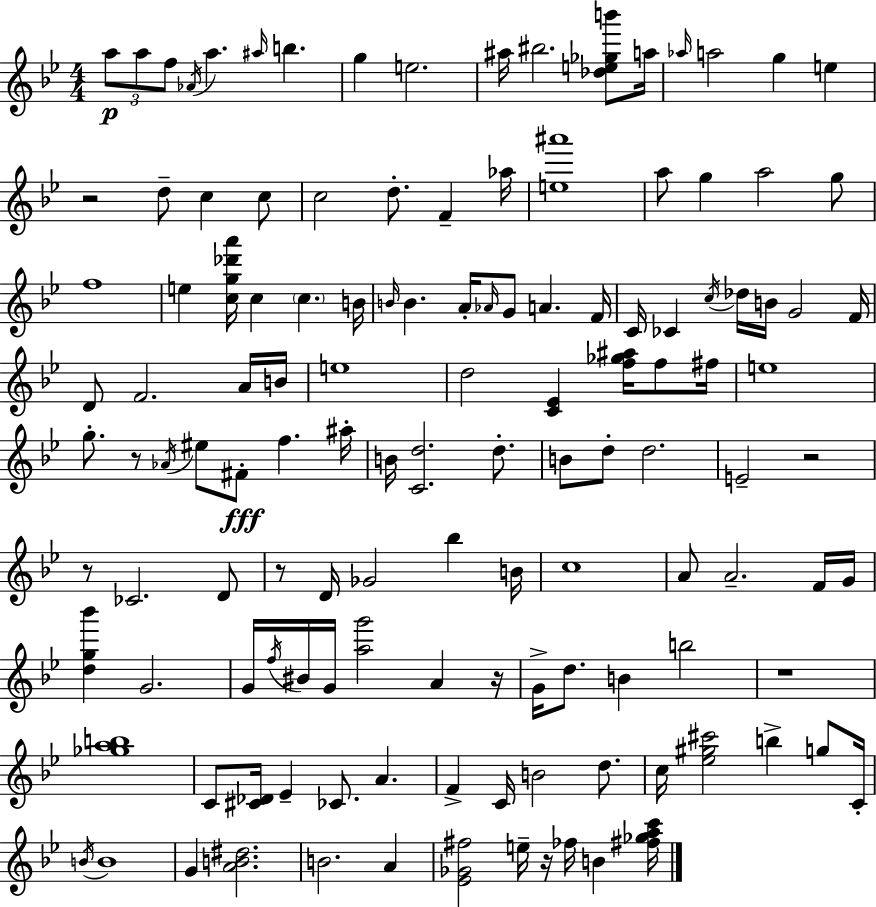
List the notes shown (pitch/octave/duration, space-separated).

3(A5/e A5/e F5/e) {Ab4/s} A5/q. {A#5/s} B5/q. G5/q E5/h. A#5/s B#5/h. [Db5,E5,Gb5,B6]/e A5/s {Ab5/s} A5/h G5/q E5/q R/h D5/e C5/q C5/e C5/h D5/e. F4/q Ab5/s [E5,A#6]/w A5/e G5/q A5/h G5/e F5/w E5/q [C5,G5,Db6,A6]/s C5/q C5/q. B4/s {B4/s} B4/q. A4/s {Ab4/s} G4/e A4/q. F4/s C4/s Cb4/q {C5/s} Db5/s B4/s G4/h F4/s D4/e F4/h. A4/s B4/s E5/w D5/h [C4,Eb4]/q [F5,Gb5,A#5]/s F5/e F#5/s E5/w G5/e. R/e {Ab4/s} E#5/e F#4/e F5/q. A#5/s B4/s [C4,D5]/h. D5/e. B4/e D5/e D5/h. E4/h R/h R/e Cb4/h. D4/e R/e D4/s Gb4/h Bb5/q B4/s C5/w A4/e A4/h. F4/s G4/s [D5,G5,Bb6]/q G4/h. G4/s {F5/s} B#4/s G4/s [A5,G6]/h A4/q R/s G4/s D5/e. B4/q B5/h R/w [Gb5,A5,B5]/w C4/e [C#4,Db4]/s Eb4/q Cb4/e. A4/q. F4/q C4/s B4/h D5/e. C5/s [Eb5,G#5,C#6]/h B5/q G5/e C4/s {B4/s} B4/w G4/q [A4,B4,D#5]/h. B4/h. A4/q [Eb4,Gb4,F#5]/h E5/s R/s Fb5/s B4/q [F#5,Gb5,A5,C6]/s